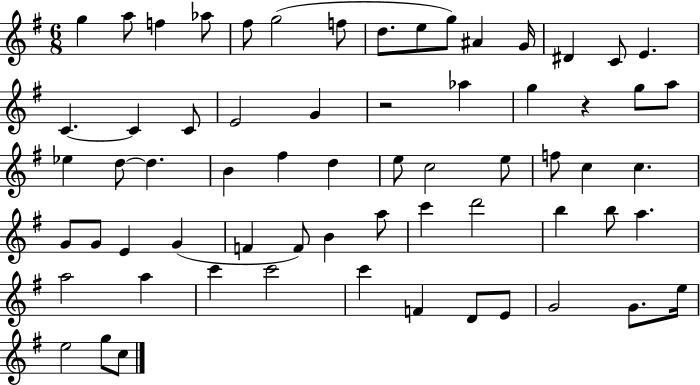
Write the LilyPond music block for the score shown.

{
  \clef treble
  \numericTimeSignature
  \time 6/8
  \key g \major
  g''4 a''8 f''4 aes''8 | fis''8 g''2( f''8 | d''8. e''8 g''8) ais'4 g'16 | dis'4 c'8 e'4. | \break c'4.~ c'4 c'8 | e'2 g'4 | r2 aes''4 | g''4 r4 g''8 a''8 | \break ees''4 d''8~ d''4. | b'4 fis''4 d''4 | e''8 c''2 e''8 | f''8 c''4 c''4. | \break g'8 g'8 e'4 g'4( | f'4 f'8) b'4 a''8 | c'''4 d'''2 | b''4 b''8 a''4. | \break a''2 a''4 | c'''4 c'''2 | c'''4 f'4 d'8 e'8 | g'2 g'8. e''16 | \break e''2 g''8 c''8 | \bar "|."
}